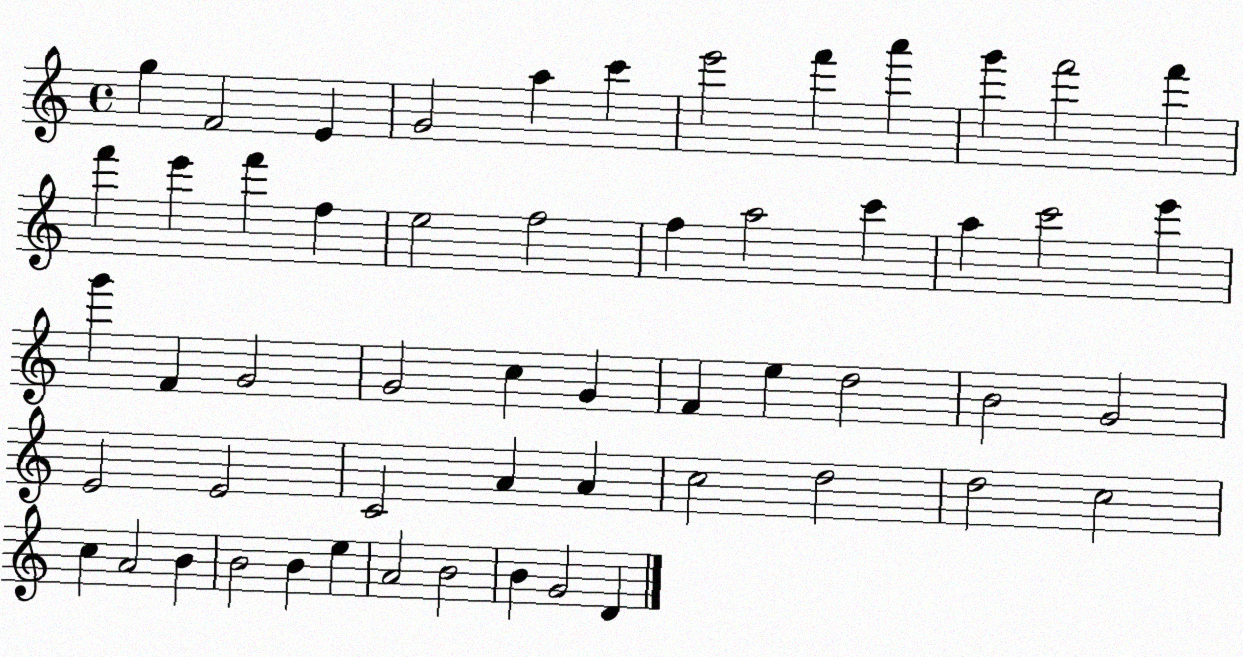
X:1
T:
M:C
L:1/8
K:C
g2 F4 E2 | G4 a2 c'2 | e'4 f'2 a'2 | g'2 f'4 f'2 |
f'2 e'2 f'2 f2 | e4 f4 | f2 a4 c'2 | a2 c'4 e'2 |
g'2 F2 G4 | G4 c2 G2 | F2 e2 d4 | B4 G4 |
E4 E4 | C4 A2 A2 | c4 d4 | d4 c4 |
c2 A4 B2 | B4 B2 e2 | A4 B4 | B2 G4 D2 |]